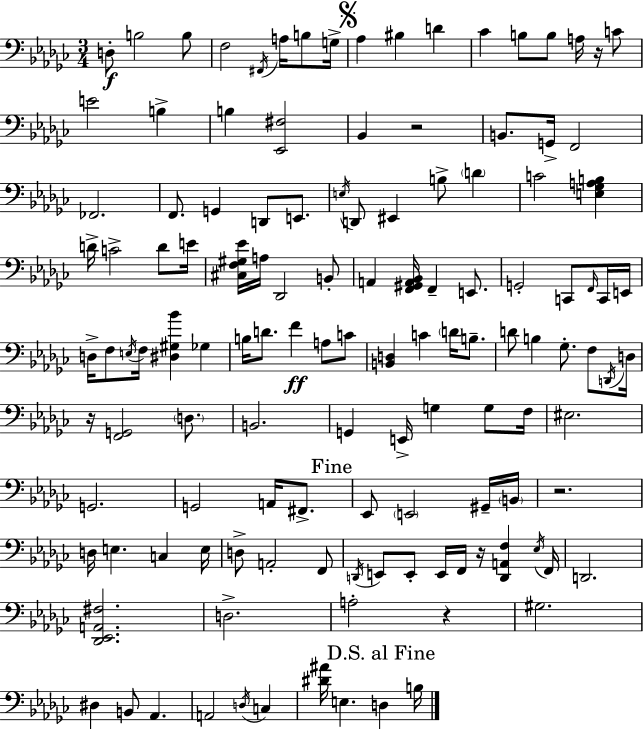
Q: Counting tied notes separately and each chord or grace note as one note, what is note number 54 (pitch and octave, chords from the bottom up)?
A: D3